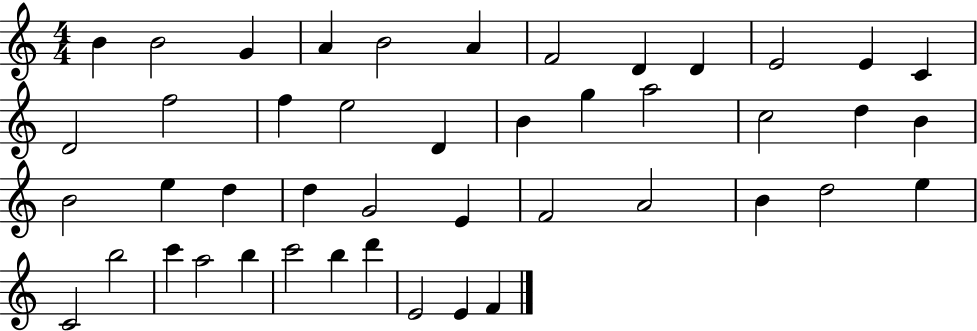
X:1
T:
M:4/4
L:1/8
K:C
B2 B4 G2 | A2 B4 A2 | F4 D2 D2 | E4 E2 C2 |
D4 f4 | f2 e4 D2 | B2 g2 a4 | c4 d2 B2 |
B4 e2 d2 | d2 G4 E2 | F4 A4 | B2 d4 e2 |
C4 b4 | c'2 a4 b2 | c'4 b2 d'2 | E4 E2 F2 |]